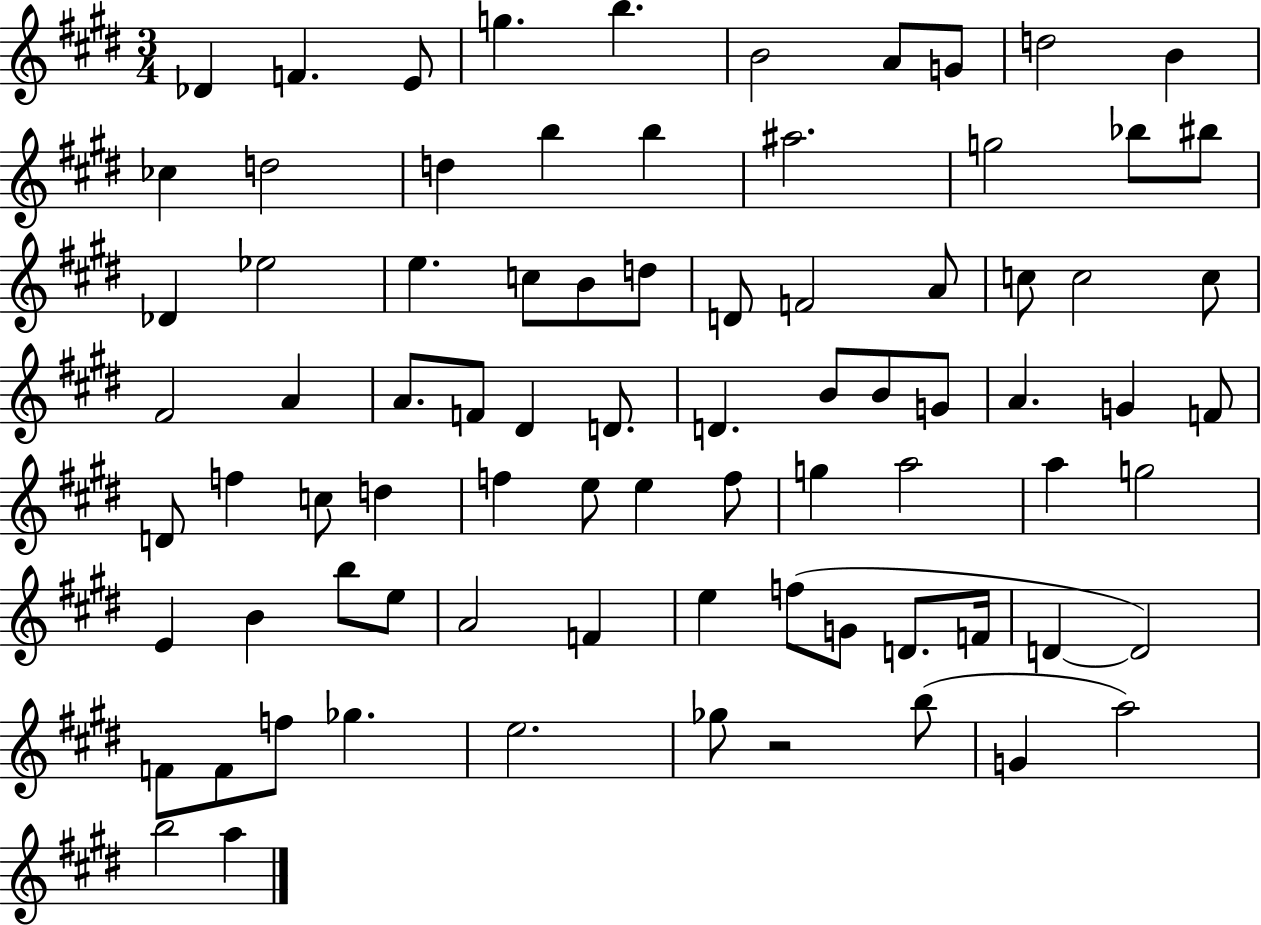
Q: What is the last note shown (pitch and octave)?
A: A5